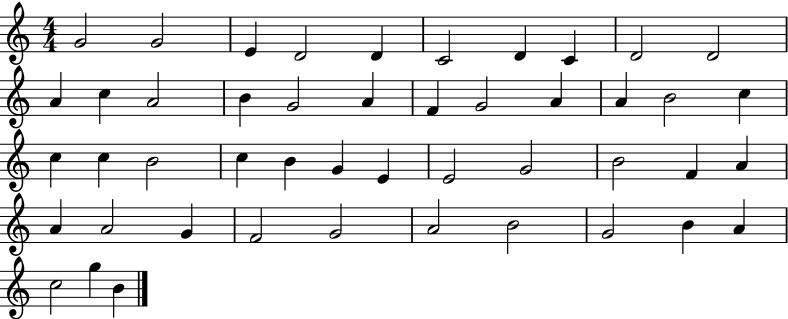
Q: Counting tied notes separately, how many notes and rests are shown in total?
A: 47